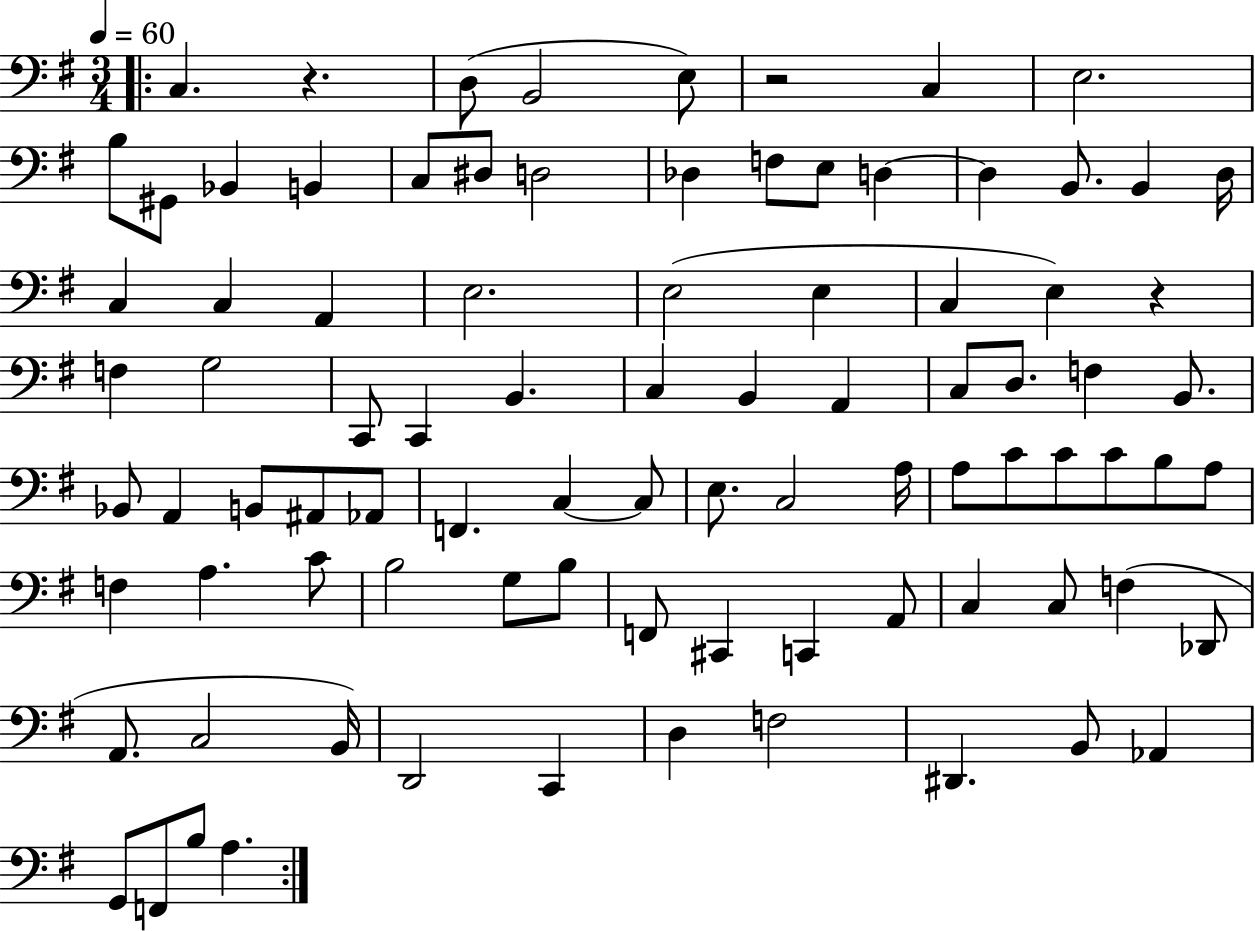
X:1
T:
M:3/4
L:1/8
Q:1/4=60
K:G clef=bass
|: C,3 z3 | (D, B,,4 E,) | z4 C,2 | E,6 |
B, ^G,, _B,,2 =B,,2 | C, ^D, =D,4 | _D,2 =F, E, =D,2- | D,2 B,,3/2 B,,2 D,/2 |
C,2 C,2 A,,2 | E,6 | (E,4 E,2 | C,2 E,2) z2 |
=F,2 G,4 | C,, C,,2 B,,3 | C,2 B,,2 A,,2 | C, D,3/2 =F,2 B,,3/2 |
_B,, A,,2 =B,, ^A,, _A,, | =F,,3 C,2- C, | E,3/2 C,4 A,/2 | A, C C C B, A, |
=F,2 A,3 C | B,4 G, B, | =F,, ^C,,2 =C,,2 A,, | C,2 C, (=F,2 _D,, |
A,,3/2 C,4 B,,/2) | D,,4 C,,2 | D,2 =F,4 | ^D,,3 B,, _A,,2 |
G,, =F,, B, A,3 :|